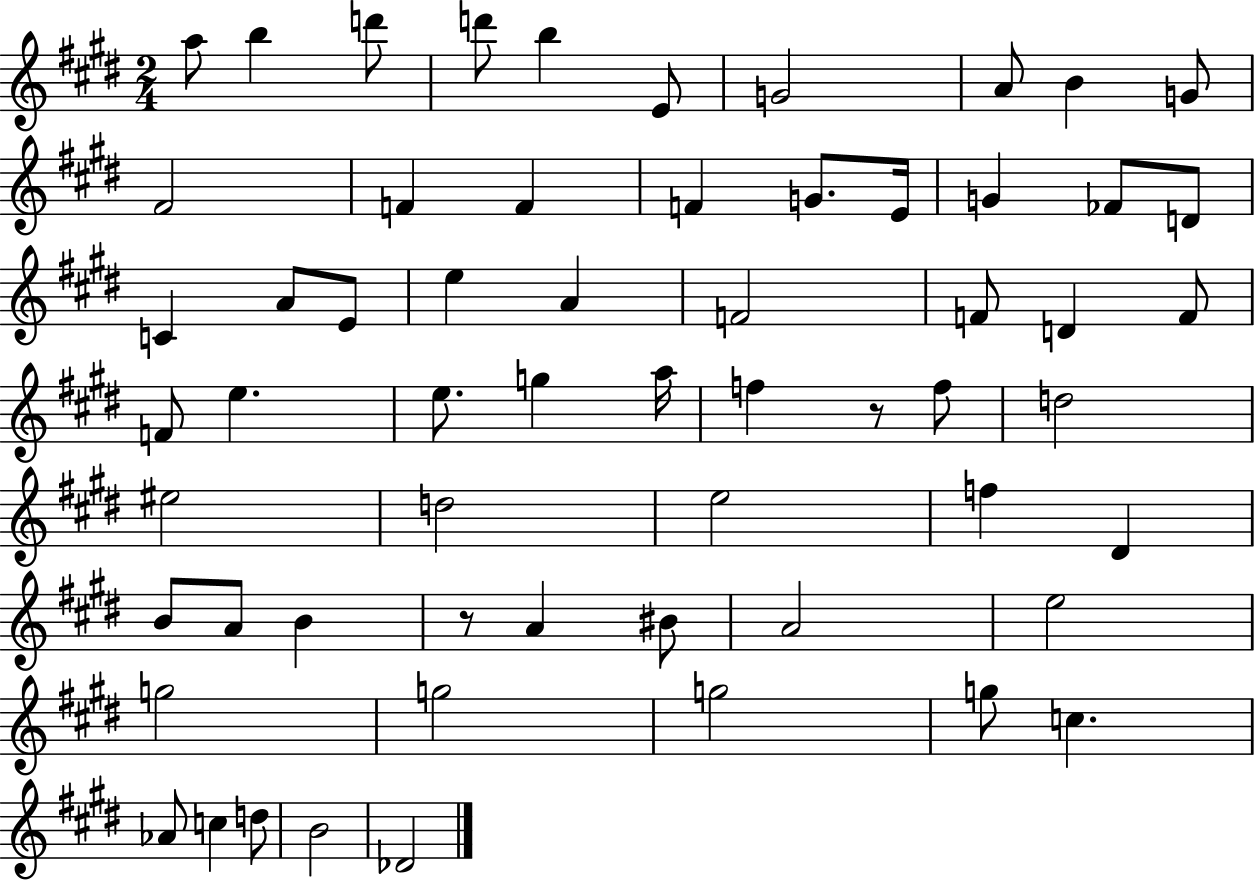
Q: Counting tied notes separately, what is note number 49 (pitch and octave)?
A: G5